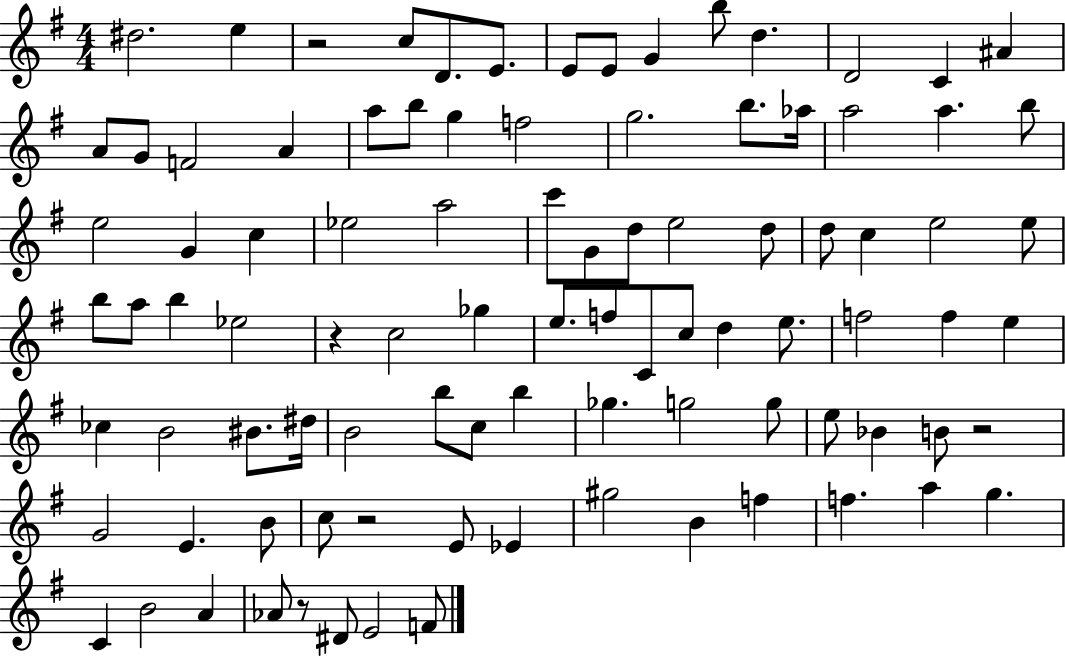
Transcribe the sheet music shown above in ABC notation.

X:1
T:
M:4/4
L:1/8
K:G
^d6 e2 | z4 c D3/2 E3/2 | E E G2 b d3 | D4 C2 ^A2 |
A G =F4 A2 | a b g2 =f4 | g6 b3/2 _a/2 | a4 a3 b |
e4 G2 c2 | _e4 a4 | c' G d e4 d | d c2 e4 e |
b a b2 _e4 | z2 c4 _g2 | e3/2 =f C c d2 e3/2 | =f4 =f2 e2 |
_c2 B4 ^B3/2 ^d/2 | B4 b c b2 | _g3 =g4 =g | e _B2 =B z4 |
G4 E3 B | c z4 E _E2 | ^g4 B2 =f2 | =f3 a2 g3 |
C2 B4 A2 | _A z ^D E4 =F |]